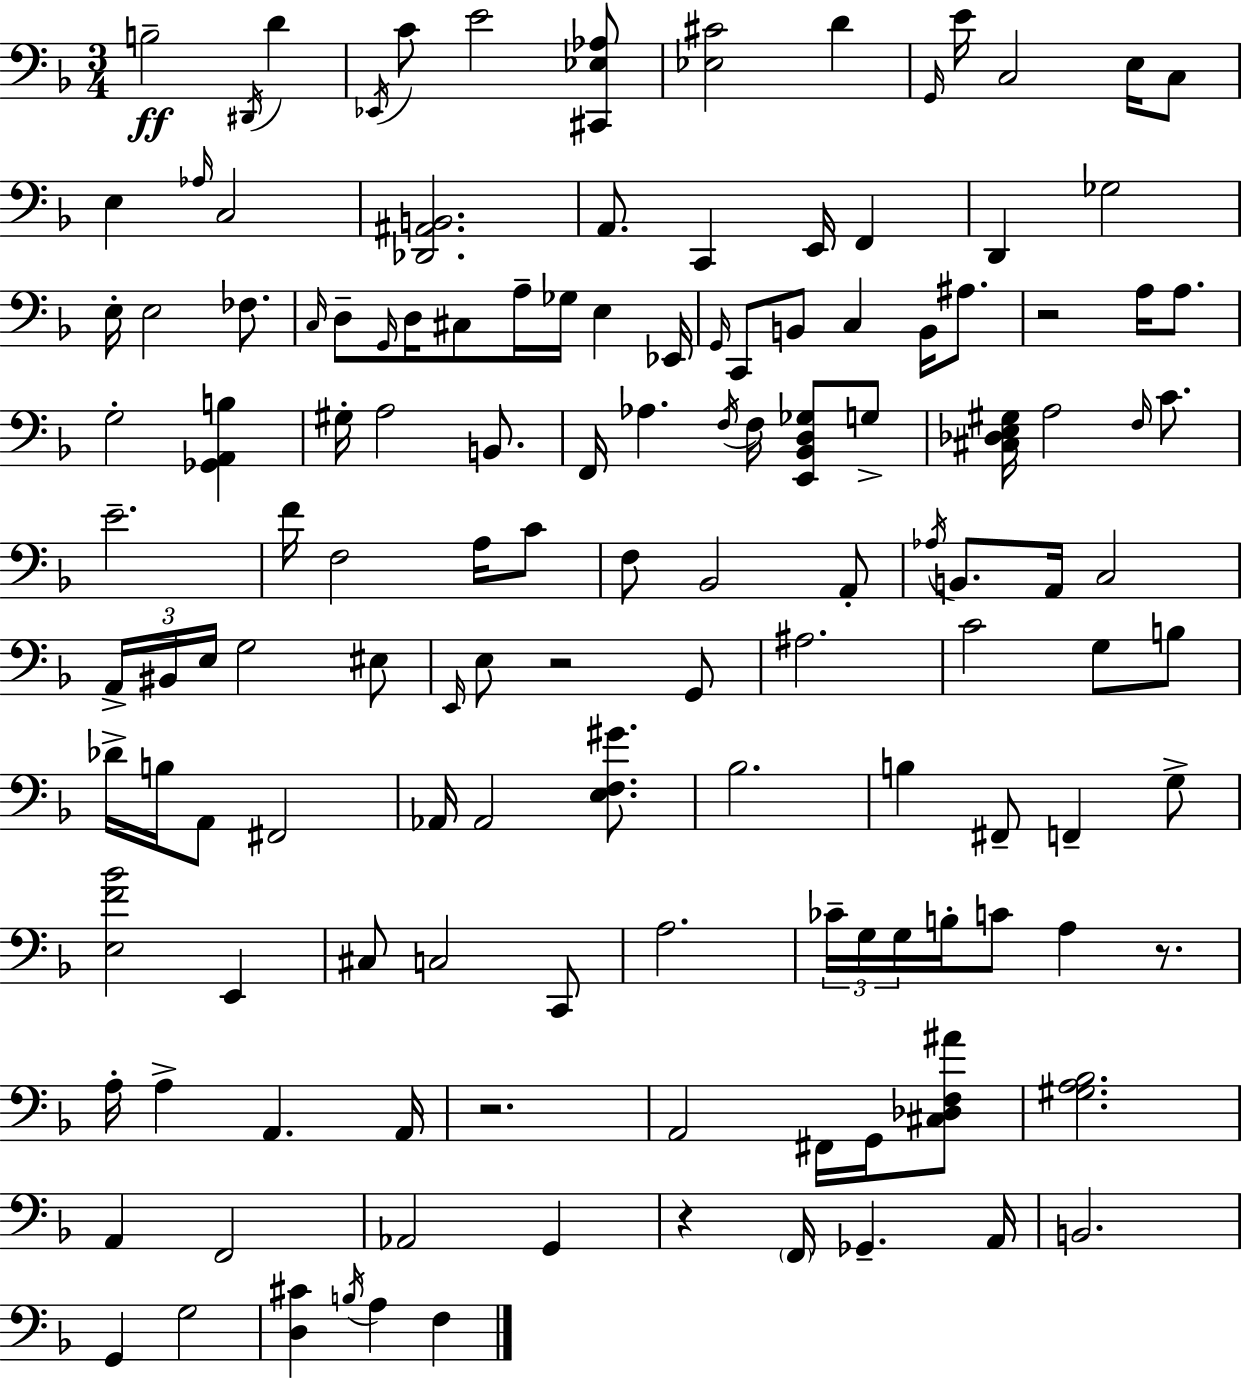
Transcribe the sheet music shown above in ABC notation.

X:1
T:
M:3/4
L:1/8
K:Dm clef=bass
!ff!!tenuto!=B,4 {/^D,,/2} =D2 | {/_E,,/2} C =E4 [^C,,_E,_A,] | [_E,^C]4 D2 | {G,,/2} E/2 C,4 E,/2 C, |
E,2 {_A,/2} C,4 | [_D,,^A,,=B,,]6 | A,,3/2 C,,2 E,,/2 F,,2 | D,,2 _G,4 |
.E,/2 E,4 _F,3/2 | {C,/2} !tenuto!D, {G,,/2} D,/2 ^C, !tenuto!A,/2 _G,/2 E,2 _E,,/2 | {G,,/2} C,, =B,, C,2 =B,,/2 ^A,3/2 | z4 A,/2 A,3/2 |
.G,4 [_G,,A,,=B,]2 | .^G,/2 A,4 =B,,3/2 | F,,/2 _A,3 {/F,/2} F,/2 [E,,B,,D,_G,] !accent!=G, | [^C,_D,E,^G,]/2 A,4 {F,/2} =C3/2 |
!tenuto!E6 | F/2 F,4 A,/2 C | F, B,,4 .A,, | {/_A,/2} =B,,3/2 =A,,/2 C,4 |
(3!accent!A,,/2 ^B,,/2 E,/2 G,4 ^E, | {E,,/2} E, z4 G,, | ^A,6 | C4 G, =B, |
!accent!_D/2 =B,/2 A,, ^F,,4 | _A,,/2 _A,,4 [E,F,^G]3/2 | B,6 | =B,2 !tenuto!^F,, !tenuto!=F,,2 !accent!G, |
[E,FB]4 E,,2 | ^C, =C,4 =C,, | A,6 | (3!tenuto!_C/2 G,/2 G,/2 .=B,/2 =C A,2 z3/2 |
.A,/2 !accent!A,2 A,,3 A,,/2 | z6 | A,,4 ^F,,/2 G,,/2 [^C,_D,=F,^A] | [^G,A,B,]6 |
A,,2 F,,4 | _A,,4 G,,2 | z2 F,,/2 !tenuto!_G,,3 A,,/2 | =B,,6 |
G,,2 G,4 | [D,^C]2 {/=B,/2} A,2 F,2 |]